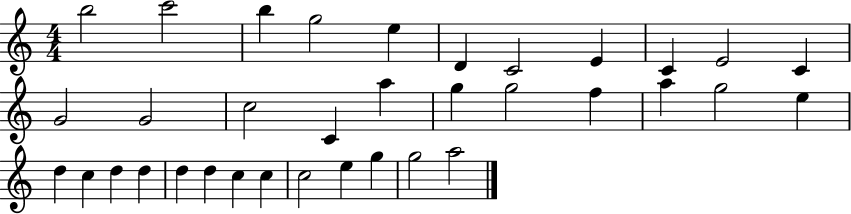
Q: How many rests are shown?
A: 0